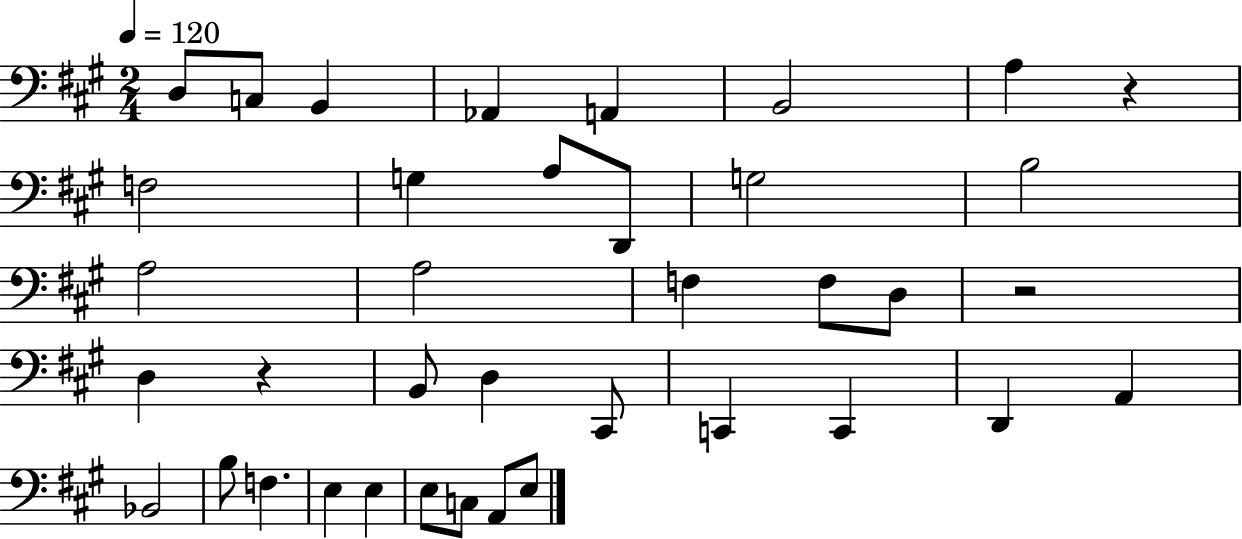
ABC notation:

X:1
T:
M:2/4
L:1/8
Q:1/4=120
K:A clef=bass
D, =C, B,,2 | _A,,2 =A,,2 | B,,4 | A,2 z2 |
=F,4 | =G,2 A, D,, | =G,4 | B,4 |
A,4 | A,4 | =F,2 =F, D, | z4 |
D,2 z2 | B,, D,2 C,, | =C,,2 =C,,2 | D,,2 A,,2 |
_B,,4 | B, =F,3 | E,2 E,2 | E, =C, A,, E, |]